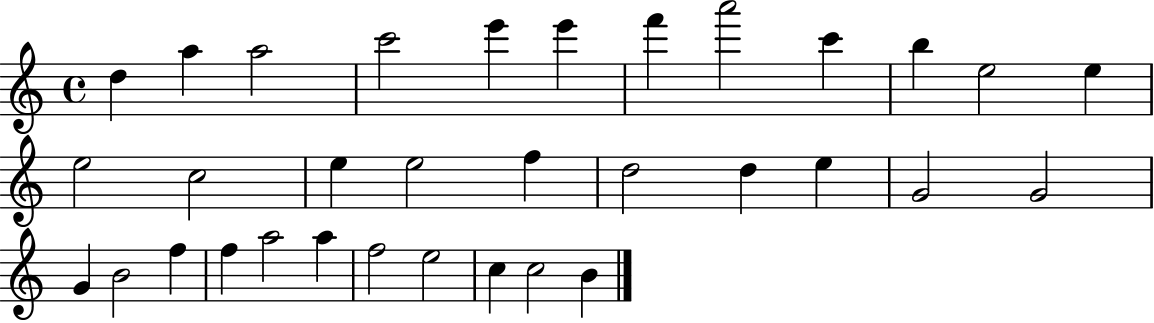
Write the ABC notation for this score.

X:1
T:
M:C
L:1/8
K:C
d2 a2 a4 | c'4 e'2 e'2 | f'2 a'4 c'2 | b2 e4 e2 |
e4 c4 | e2 e4 f2 | d4 d2 e2 | G4 G4 |
G2 B4 f2 | f2 a4 a2 | f4 e4 | c2 c4 B2 |]